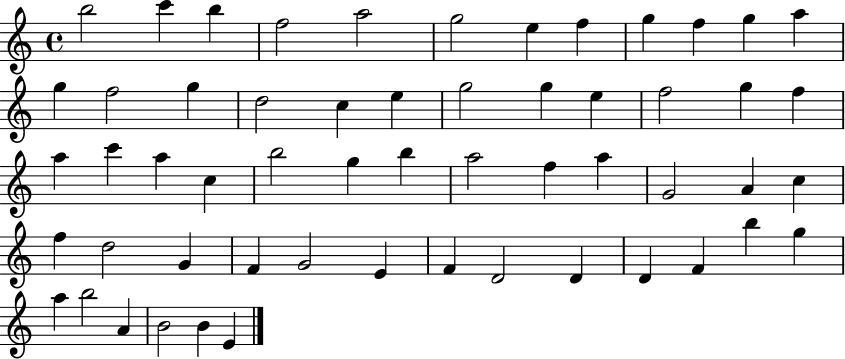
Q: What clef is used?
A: treble